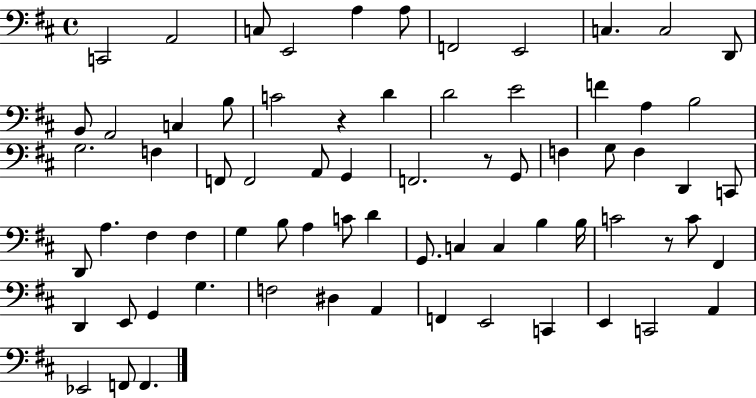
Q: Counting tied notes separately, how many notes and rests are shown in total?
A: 71